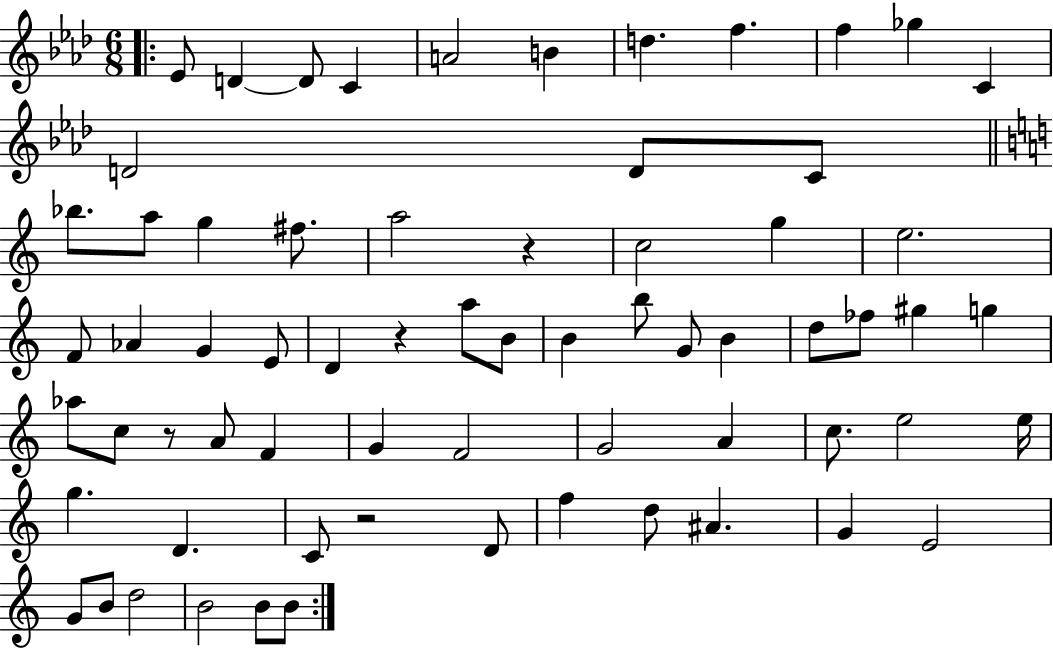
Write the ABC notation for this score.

X:1
T:
M:6/8
L:1/8
K:Ab
|: E =D2- =D C2 | =A4 =B2 | =d3 f3 | f2 _g2 C2 |
=D4 =D C ||
K:C
_b3/2 a g2 ^f3/2 | a4 z2 | c4 g2 | e6 |
F _A2 G2 E | D2 z2 a B | B2 b G B2 | d _f ^g2 =g2 |
_a c z =A F2 | G2 F4 | G4 A2 | c3/2 e4 e/2 |
g3 D3 | C z4 D | f2 d ^A3 | G2 E4 |
G B d4 | B4 B B :|